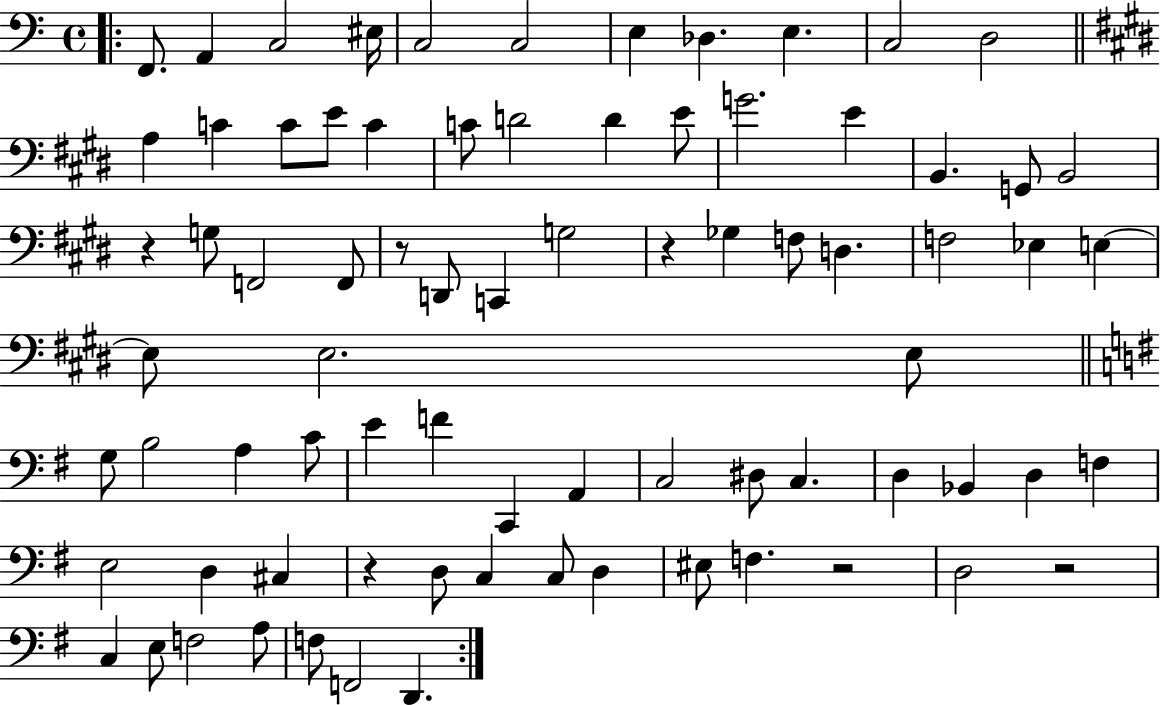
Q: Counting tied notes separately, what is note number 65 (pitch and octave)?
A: D3